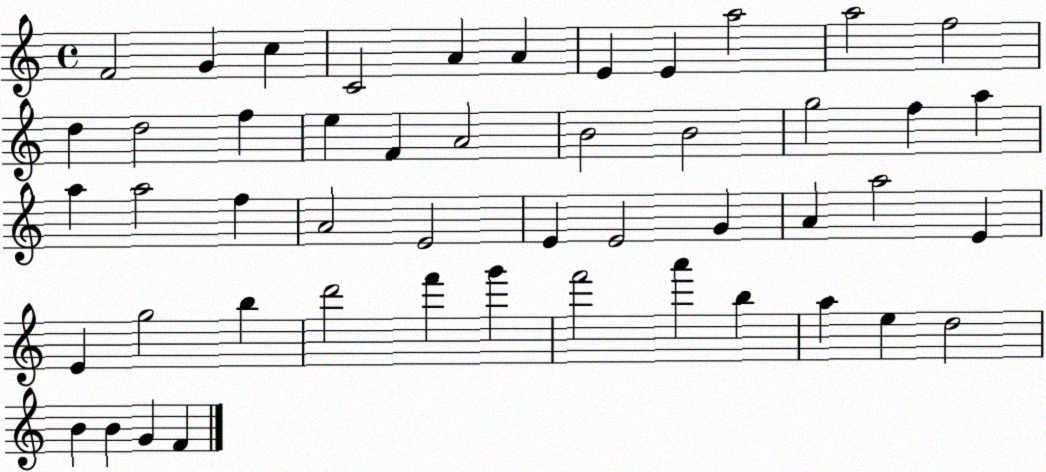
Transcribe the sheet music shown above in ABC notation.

X:1
T:
M:C
L:1/8
K:C
F4 G2 c2 | C4 A2 A2 | E2 E2 a4 | a4 f4 |
d2 d4 f2 | e2 F2 A4 | B4 B4 | g4 f2 a2 |
a2 a4 f2 | A4 E4 | E2 E4 G2 | A2 a4 E2 |
E2 g4 b2 | d'4 f'2 g'2 | f'4 a'2 b2 | a2 e2 d4 |
B2 B2 G2 F2 |]